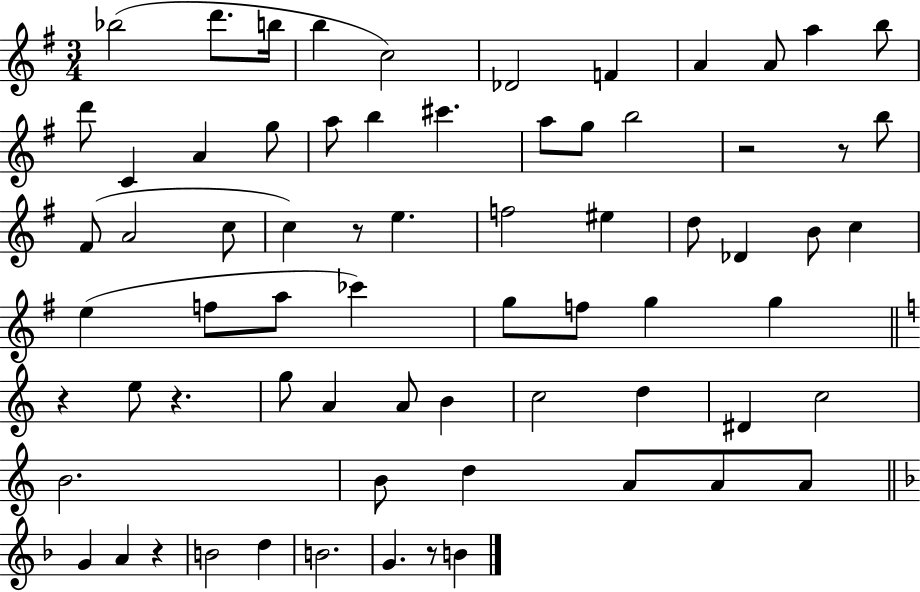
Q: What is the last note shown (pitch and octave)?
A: B4